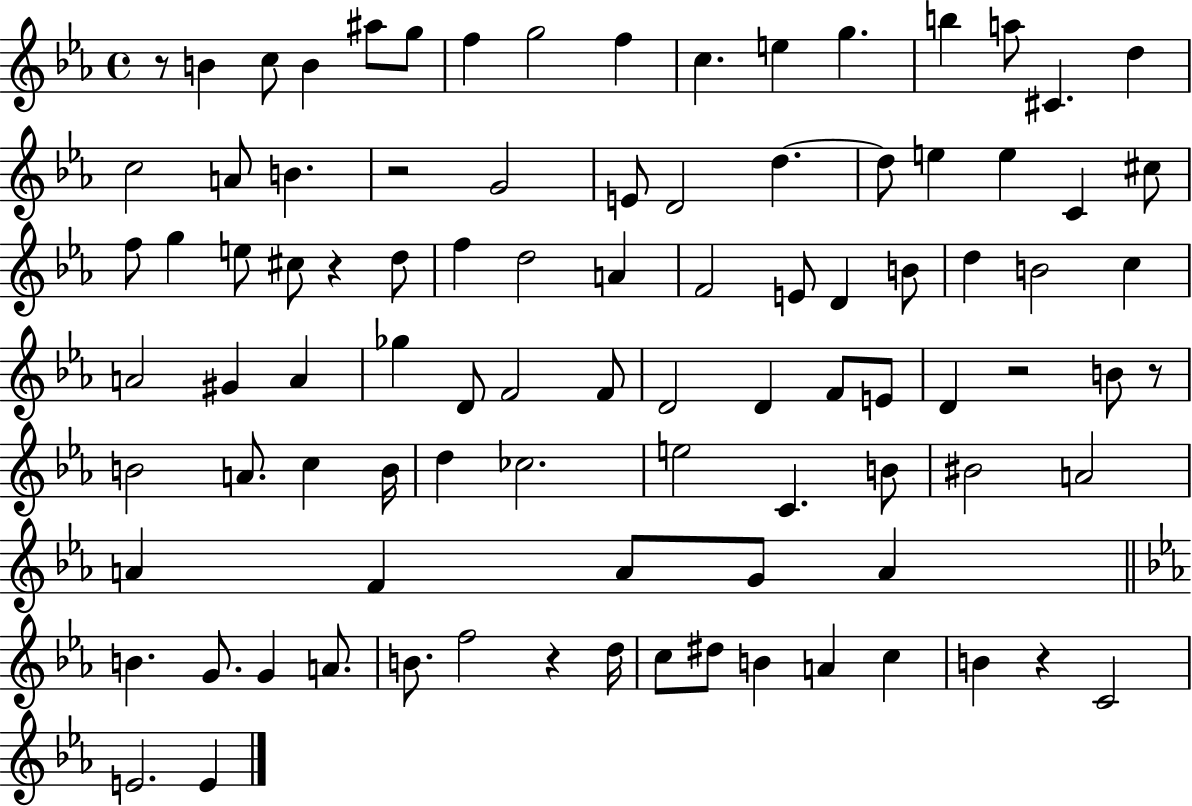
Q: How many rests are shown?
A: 7